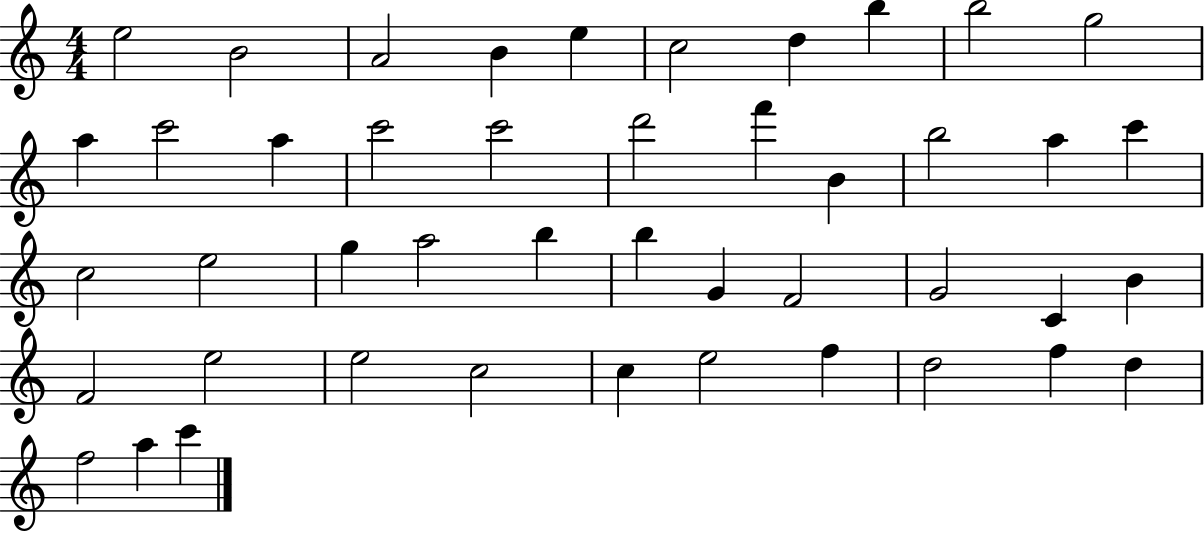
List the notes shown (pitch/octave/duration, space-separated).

E5/h B4/h A4/h B4/q E5/q C5/h D5/q B5/q B5/h G5/h A5/q C6/h A5/q C6/h C6/h D6/h F6/q B4/q B5/h A5/q C6/q C5/h E5/h G5/q A5/h B5/q B5/q G4/q F4/h G4/h C4/q B4/q F4/h E5/h E5/h C5/h C5/q E5/h F5/q D5/h F5/q D5/q F5/h A5/q C6/q